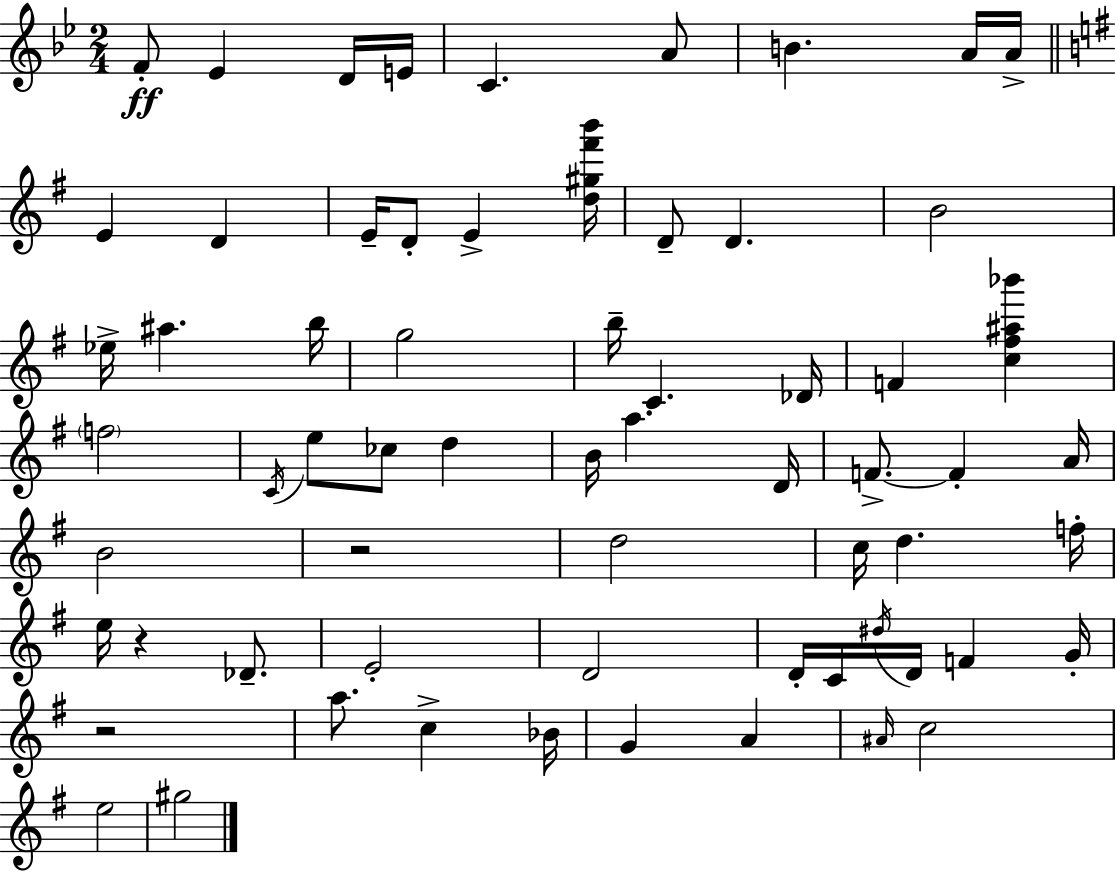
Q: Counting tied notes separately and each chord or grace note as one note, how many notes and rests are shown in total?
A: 65